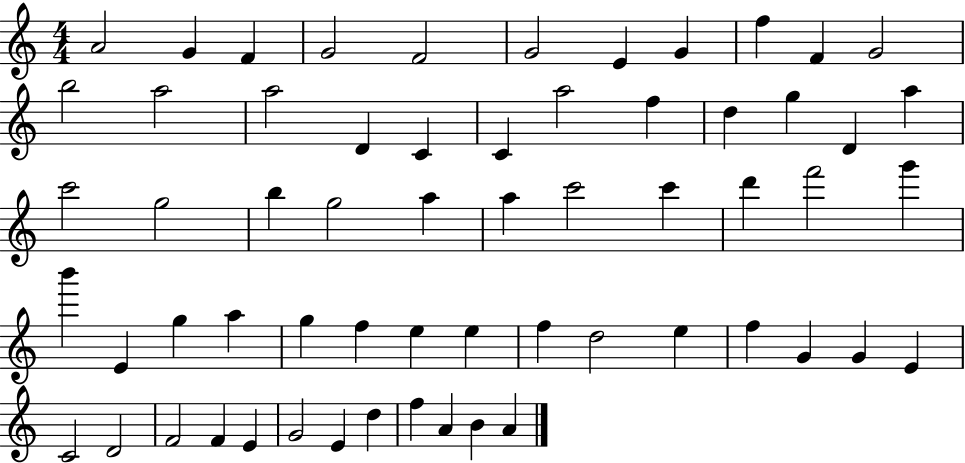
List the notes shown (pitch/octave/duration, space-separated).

A4/h G4/q F4/q G4/h F4/h G4/h E4/q G4/q F5/q F4/q G4/h B5/h A5/h A5/h D4/q C4/q C4/q A5/h F5/q D5/q G5/q D4/q A5/q C6/h G5/h B5/q G5/h A5/q A5/q C6/h C6/q D6/q F6/h G6/q B6/q E4/q G5/q A5/q G5/q F5/q E5/q E5/q F5/q D5/h E5/q F5/q G4/q G4/q E4/q C4/h D4/h F4/h F4/q E4/q G4/h E4/q D5/q F5/q A4/q B4/q A4/q